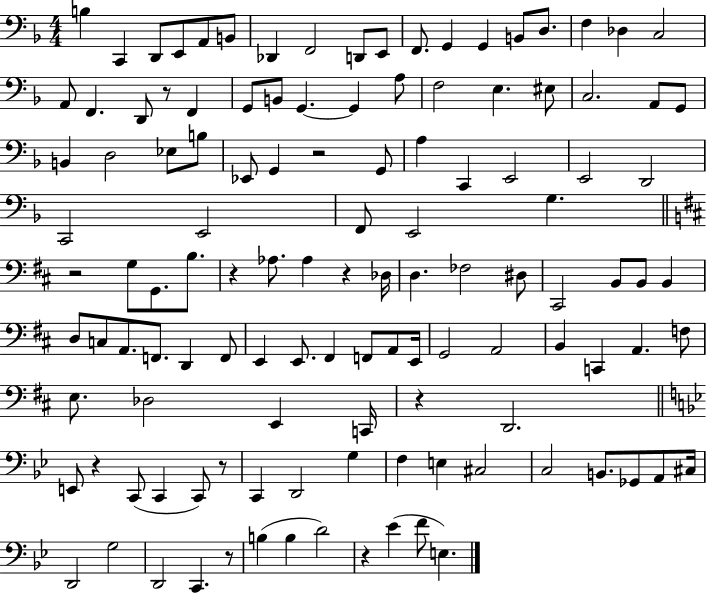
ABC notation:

X:1
T:
M:4/4
L:1/8
K:F clef=bass
=B,2 C,,2 D,, E,, A,, =B,, | _D,,2 F,,4 =D,, E,, | F,,3/2 G,,2 G,,2 =B,, D,3/2 | F,2 _D,2 C,4 |
A,, F,,3 D,, z F,,2 | G,, =B,, G,,3- G,,2 A, | F,4 E,3 ^E, | C,6 A,, G,, |
=B,,2 D,4 _E, =B, | _E,, G,,2 z4 G,, | A,2 C,,2 E,,4 | E,,4 D,,4 |
C,,4 E,,4 | F,, E,,4 G,3 ||
K:D clef=bass
z4 G, G,,3/2 B,3/2 | z2 _A,3/2 _A,2 z2 _D,/2 | D,3 _F,4 ^D, | C,,4 B,, B,, B,,2 |
D, =C, A,,3/2 =F,,3/2 D,,2 =F,, | E,,2 E,,3/2 F,,2 =F,, A,, E,,/2 | G,,4 A,,4 | B,,2 =C,,2 A,,3 =F, |
E,3/2 _D,4 E,,2 =C,,/2 | z2 D,,6 ||
K:Gm clef=bass
=E,, z2 (C,, C,,2 C,,) z | C,,2 D,,4 G,2 | F,2 =E,2 ^C,4 | C,4 =B,,3/2 _G,, A,, ^C,/2 |
D,,4 G,4 | D,,4 C,,3 z | (=B,2 =B,2 D4) | z2 (E2 F =E,3) |]